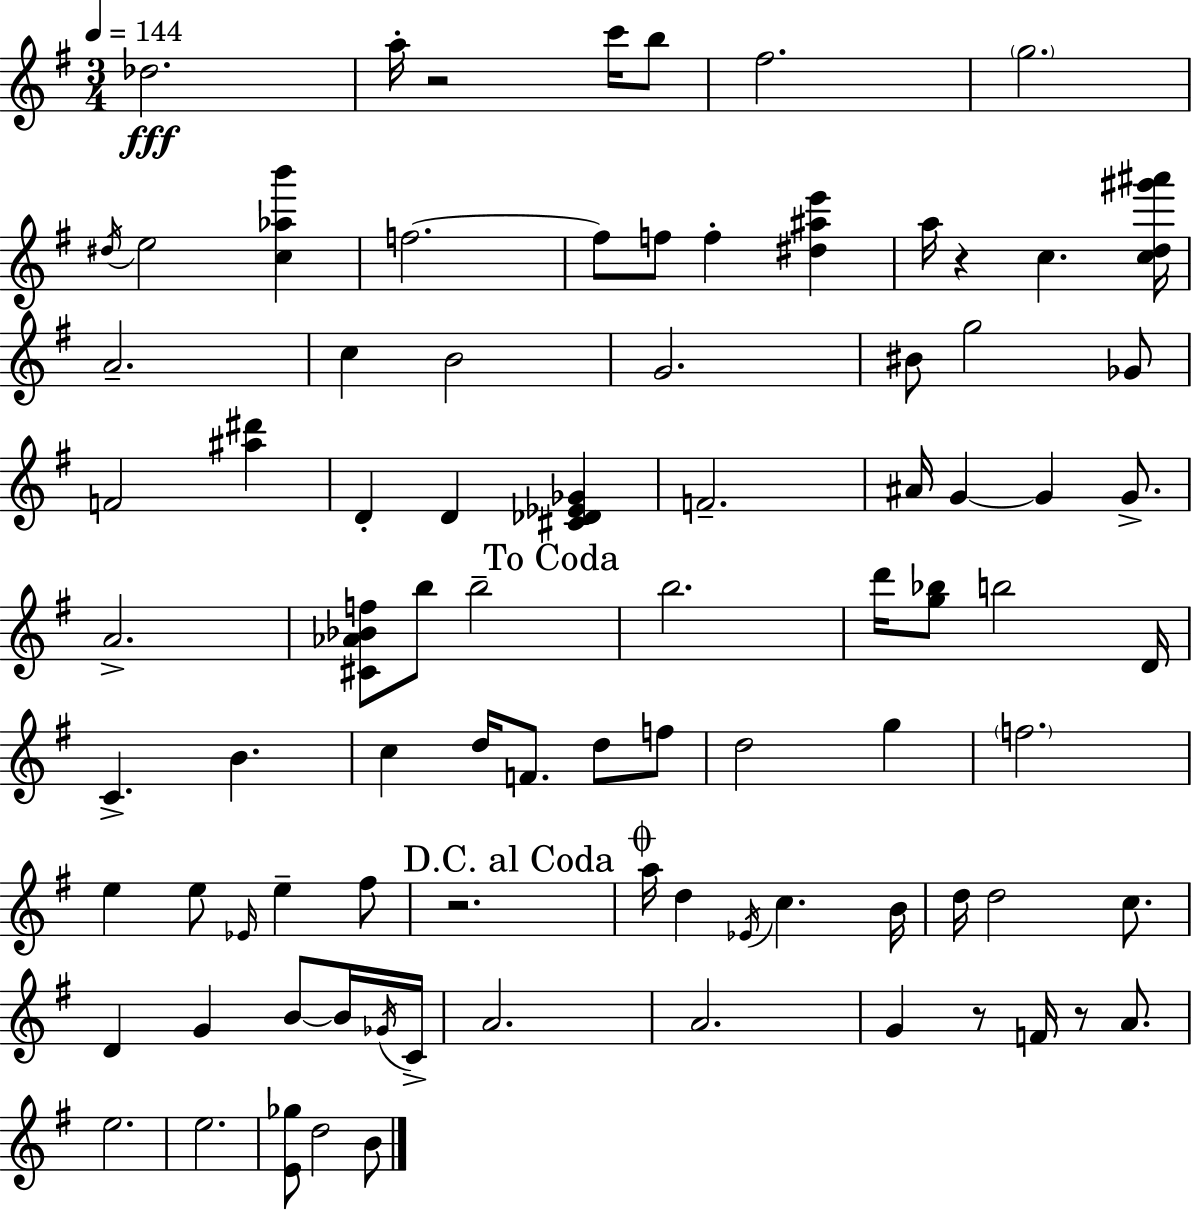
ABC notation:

X:1
T:
M:3/4
L:1/8
Q:1/4=144
K:G
!fff!_d6 | .a/2 z4 c'/2 b | f6 | g6 |
{/^d/2} e4 [c_ab']2 | =f6- | =f =f .=f2 [^d^ae']2 | a/2 z2 c3 [cd^g'^a']/2 |
!tenuto!A6 | c2 B4 | G6 | ^B g4 _G |
=F4 [^a^d']2 | .D2 D2 [^C_D_E_G]2 | !tenuto!=F6 | ^A/2 G2- G2 !accent!G3/2 |
!accent!A6 | [^C_A_B=f] =b !tenuto!=b4 "^To Coda"| b6 | d'/2 [g_b] =b4 D/2 |
!accent!C3 B3 | c2 d/2 =F3/2 d =f | d4 g2 | =f6 |
e2 e {_E/2} !tenuto!=e2 f | z6 "^D.C. al Coda"| !coda!a/2 d2 {/_E/2} c3 B/2 | d/2 d4 c3/2 |
D2 G2 B- B/2 {/_G/2} !accent!C/2 | A6 | A6 | G2 z =F/2 z A3/2 |
e6 | e6 | [E_g] d4 B |]